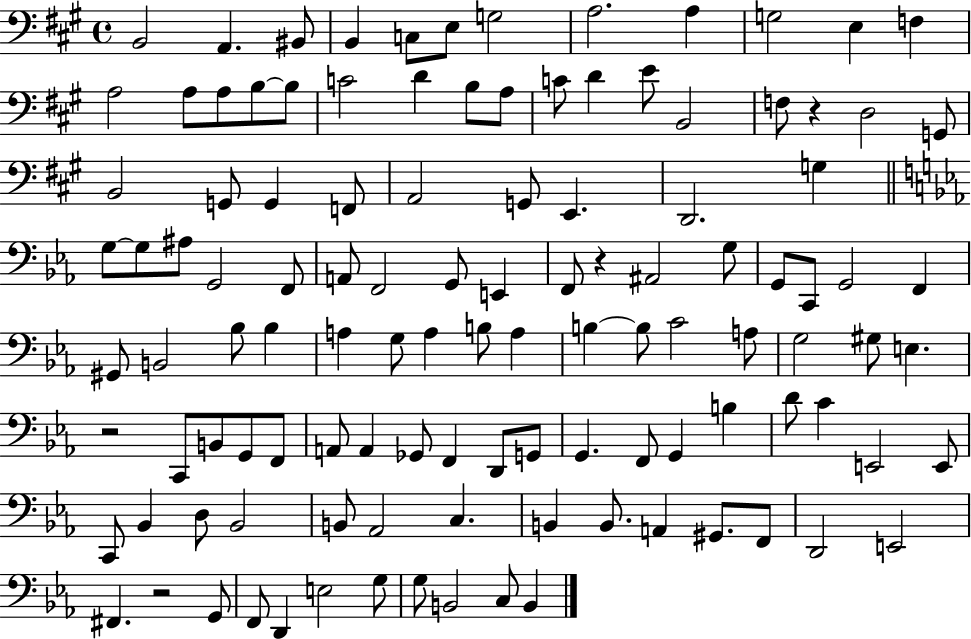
B2/h A2/q. B#2/e B2/q C3/e E3/e G3/h A3/h. A3/q G3/h E3/q F3/q A3/h A3/e A3/e B3/e B3/e C4/h D4/q B3/e A3/e C4/e D4/q E4/e B2/h F3/e R/q D3/h G2/e B2/h G2/e G2/q F2/e A2/h G2/e E2/q. D2/h. G3/q G3/e G3/e A#3/e G2/h F2/e A2/e F2/h G2/e E2/q F2/e R/q A#2/h G3/e G2/e C2/e G2/h F2/q G#2/e B2/h Bb3/e Bb3/q A3/q G3/e A3/q B3/e A3/q B3/q B3/e C4/h A3/e G3/h G#3/e E3/q. R/h C2/e B2/e G2/e F2/e A2/e A2/q Gb2/e F2/q D2/e G2/e G2/q. F2/e G2/q B3/q D4/e C4/q E2/h E2/e C2/e Bb2/q D3/e Bb2/h B2/e Ab2/h C3/q. B2/q B2/e. A2/q G#2/e. F2/e D2/h E2/h F#2/q. R/h G2/e F2/e D2/q E3/h G3/e G3/e B2/h C3/e B2/q